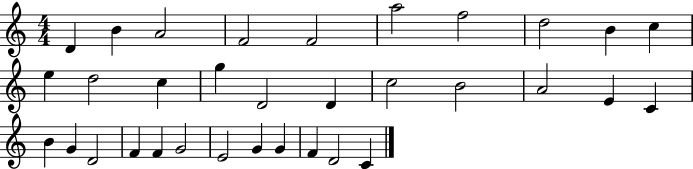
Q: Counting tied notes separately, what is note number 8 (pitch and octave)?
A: D5